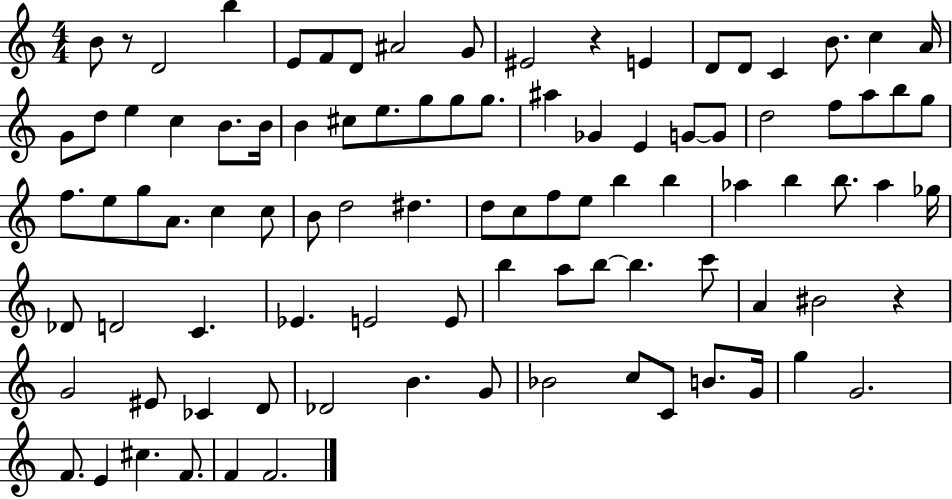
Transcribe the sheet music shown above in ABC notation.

X:1
T:
M:4/4
L:1/8
K:C
B z D4 b2 | E F D ^A4 G | ^E4 z2 =E2 | D D C2 B3/2 c2 A/2 |
G d e2 c2 B3/2 B/2 | B2 ^c e3/2 g g g3/2 | ^a2 _G2 E2 =G- =G | d4 f a b g |
f3/2 e g A3/2 c2 c | B d4 ^d3 | d c f e b2 b2 | _a2 b2 b3/2 _a2 _g/2 |
_D =D4 C3 | _E3 =E4 =E | b2 a b- b3 c' | A2 ^B4 z2 |
G4 ^E _C2 D | _D4 B3 G | _B4 c C =B3/2 G/2 | g2 G6 |
F3/2 E2 ^c3 F3/2 | F2 F6 |]